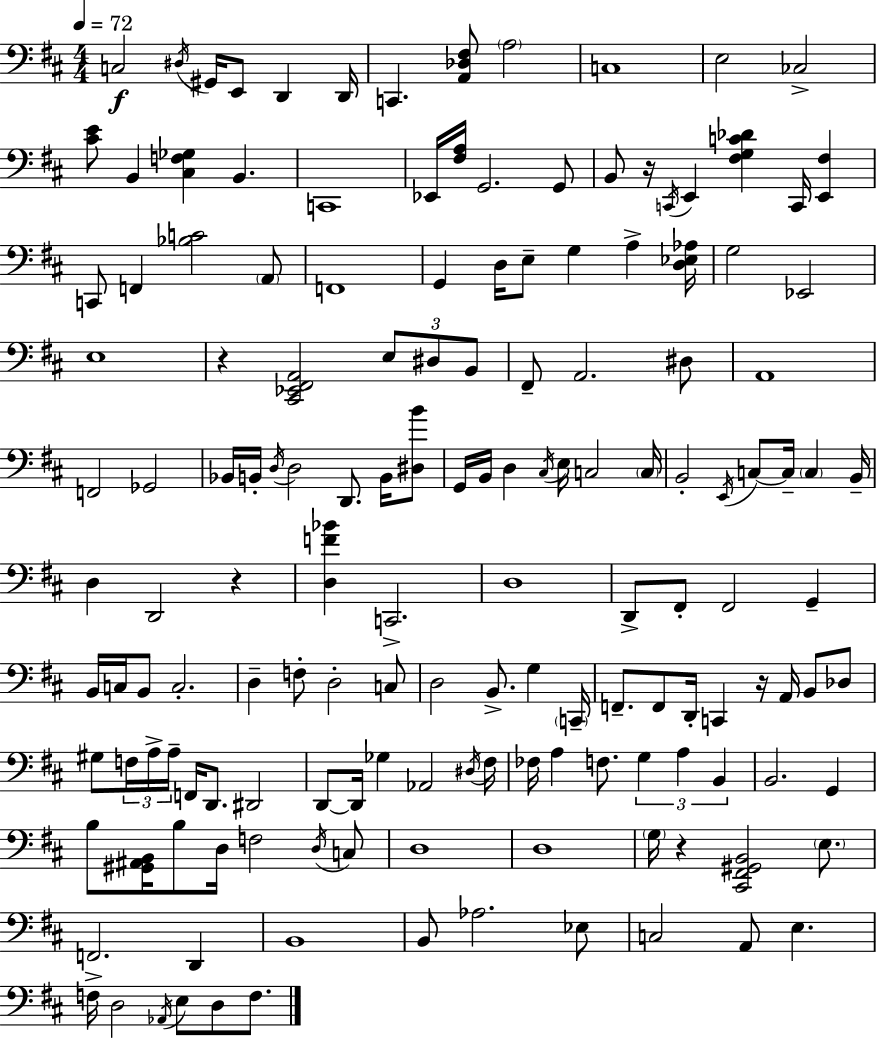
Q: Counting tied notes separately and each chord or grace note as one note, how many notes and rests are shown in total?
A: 152